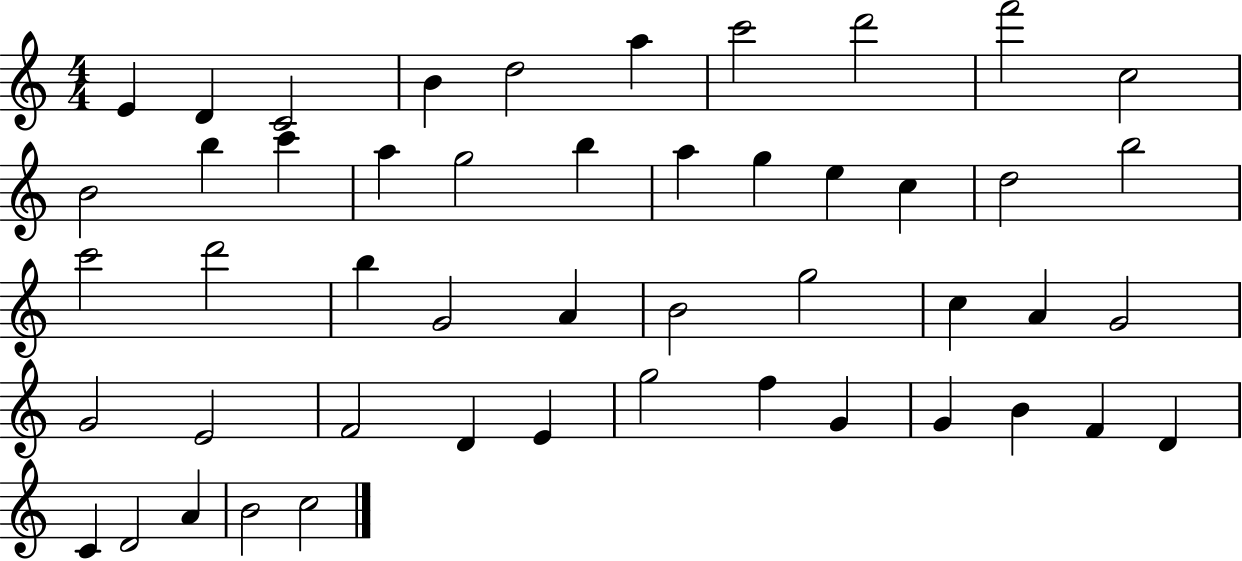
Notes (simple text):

E4/q D4/q C4/h B4/q D5/h A5/q C6/h D6/h F6/h C5/h B4/h B5/q C6/q A5/q G5/h B5/q A5/q G5/q E5/q C5/q D5/h B5/h C6/h D6/h B5/q G4/h A4/q B4/h G5/h C5/q A4/q G4/h G4/h E4/h F4/h D4/q E4/q G5/h F5/q G4/q G4/q B4/q F4/q D4/q C4/q D4/h A4/q B4/h C5/h